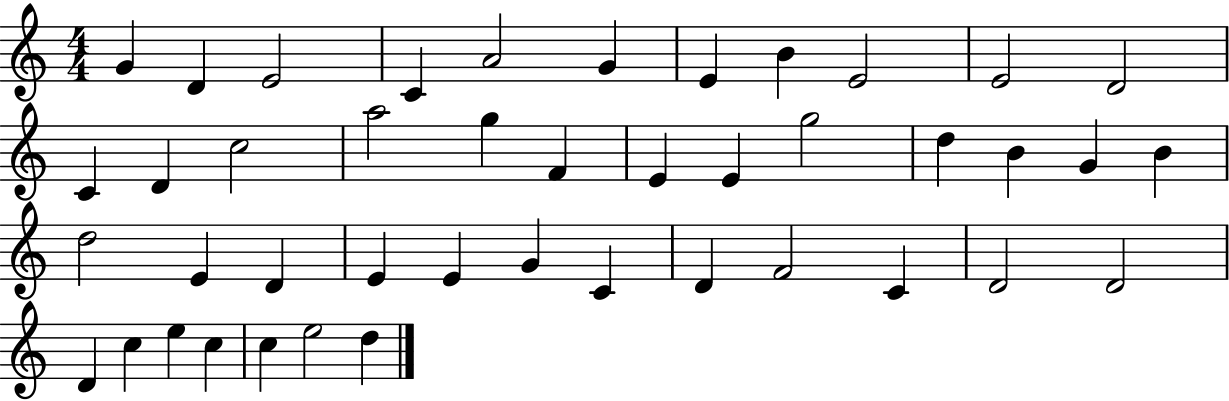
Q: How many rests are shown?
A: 0